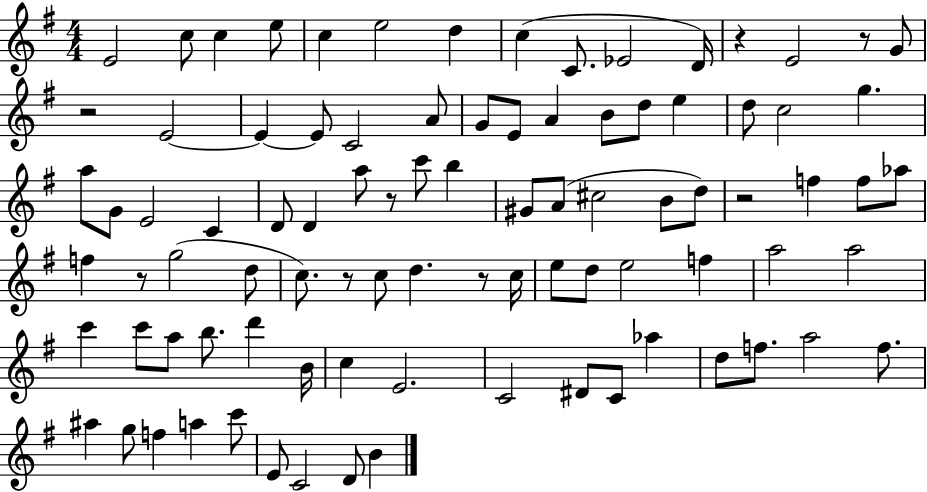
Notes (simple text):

E4/h C5/e C5/q E5/e C5/q E5/h D5/q C5/q C4/e. Eb4/h D4/s R/q E4/h R/e G4/e R/h E4/h E4/q E4/e C4/h A4/e G4/e E4/e A4/q B4/e D5/e E5/q D5/e C5/h G5/q. A5/e G4/e E4/h C4/q D4/e D4/q A5/e R/e C6/e B5/q G#4/e A4/e C#5/h B4/e D5/e R/h F5/q F5/e Ab5/e F5/q R/e G5/h D5/e C5/e. R/e C5/e D5/q. R/e C5/s E5/e D5/e E5/h F5/q A5/h A5/h C6/q C6/e A5/e B5/e. D6/q B4/s C5/q E4/h. C4/h D#4/e C4/e Ab5/q D5/e F5/e. A5/h F5/e. A#5/q G5/e F5/q A5/q C6/e E4/e C4/h D4/e B4/q